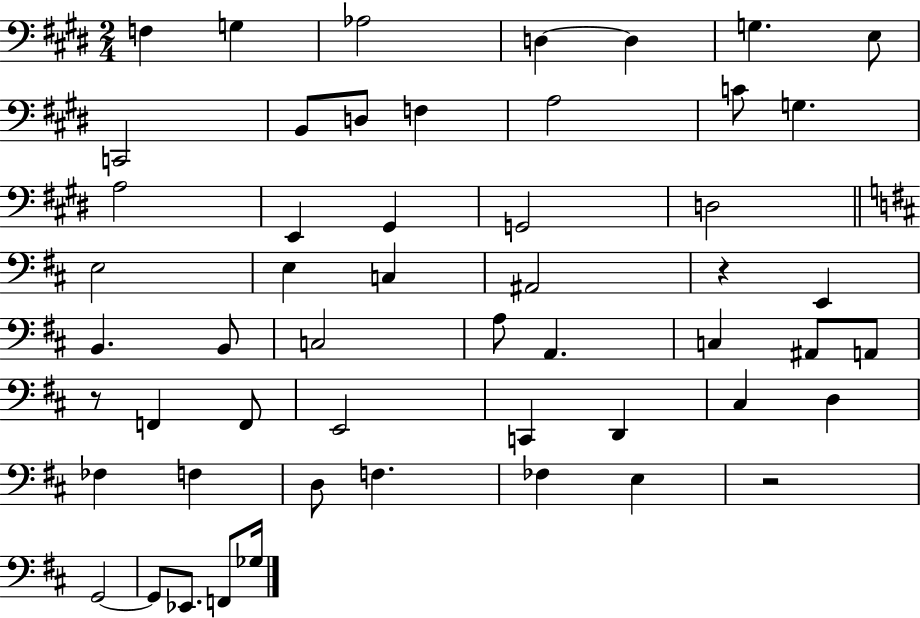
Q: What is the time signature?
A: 2/4